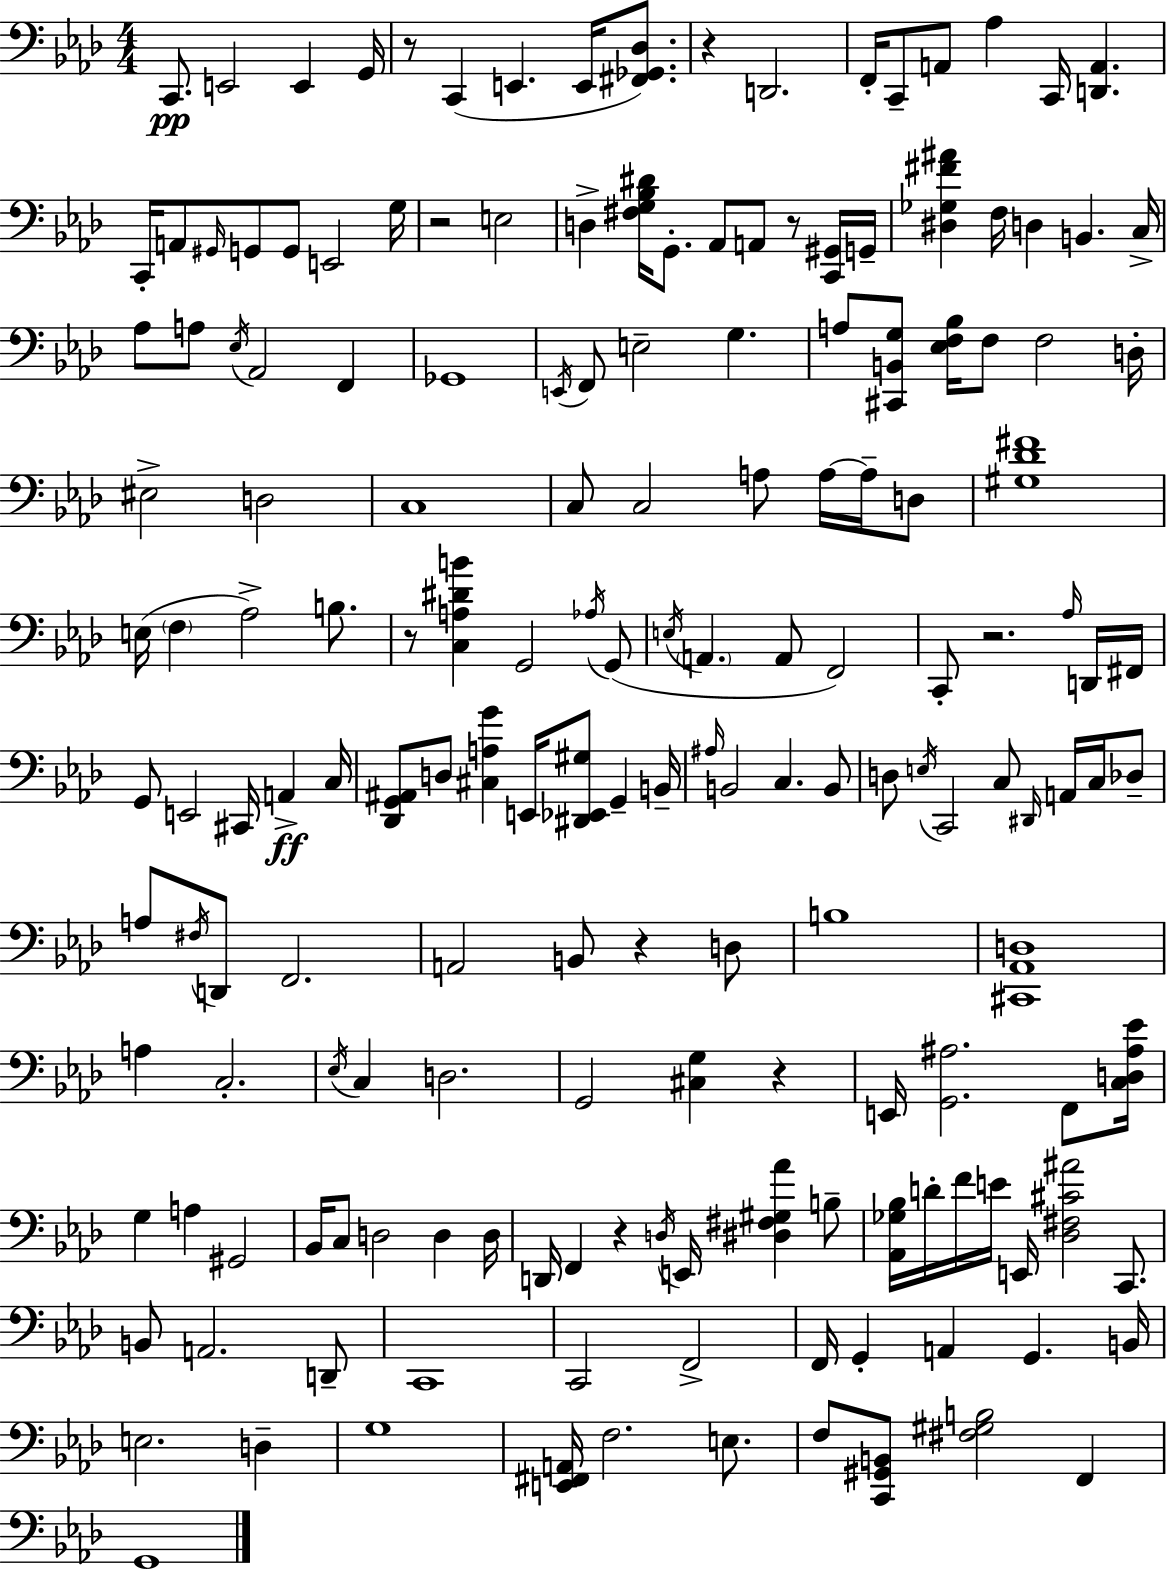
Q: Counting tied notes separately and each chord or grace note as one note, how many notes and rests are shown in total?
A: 173